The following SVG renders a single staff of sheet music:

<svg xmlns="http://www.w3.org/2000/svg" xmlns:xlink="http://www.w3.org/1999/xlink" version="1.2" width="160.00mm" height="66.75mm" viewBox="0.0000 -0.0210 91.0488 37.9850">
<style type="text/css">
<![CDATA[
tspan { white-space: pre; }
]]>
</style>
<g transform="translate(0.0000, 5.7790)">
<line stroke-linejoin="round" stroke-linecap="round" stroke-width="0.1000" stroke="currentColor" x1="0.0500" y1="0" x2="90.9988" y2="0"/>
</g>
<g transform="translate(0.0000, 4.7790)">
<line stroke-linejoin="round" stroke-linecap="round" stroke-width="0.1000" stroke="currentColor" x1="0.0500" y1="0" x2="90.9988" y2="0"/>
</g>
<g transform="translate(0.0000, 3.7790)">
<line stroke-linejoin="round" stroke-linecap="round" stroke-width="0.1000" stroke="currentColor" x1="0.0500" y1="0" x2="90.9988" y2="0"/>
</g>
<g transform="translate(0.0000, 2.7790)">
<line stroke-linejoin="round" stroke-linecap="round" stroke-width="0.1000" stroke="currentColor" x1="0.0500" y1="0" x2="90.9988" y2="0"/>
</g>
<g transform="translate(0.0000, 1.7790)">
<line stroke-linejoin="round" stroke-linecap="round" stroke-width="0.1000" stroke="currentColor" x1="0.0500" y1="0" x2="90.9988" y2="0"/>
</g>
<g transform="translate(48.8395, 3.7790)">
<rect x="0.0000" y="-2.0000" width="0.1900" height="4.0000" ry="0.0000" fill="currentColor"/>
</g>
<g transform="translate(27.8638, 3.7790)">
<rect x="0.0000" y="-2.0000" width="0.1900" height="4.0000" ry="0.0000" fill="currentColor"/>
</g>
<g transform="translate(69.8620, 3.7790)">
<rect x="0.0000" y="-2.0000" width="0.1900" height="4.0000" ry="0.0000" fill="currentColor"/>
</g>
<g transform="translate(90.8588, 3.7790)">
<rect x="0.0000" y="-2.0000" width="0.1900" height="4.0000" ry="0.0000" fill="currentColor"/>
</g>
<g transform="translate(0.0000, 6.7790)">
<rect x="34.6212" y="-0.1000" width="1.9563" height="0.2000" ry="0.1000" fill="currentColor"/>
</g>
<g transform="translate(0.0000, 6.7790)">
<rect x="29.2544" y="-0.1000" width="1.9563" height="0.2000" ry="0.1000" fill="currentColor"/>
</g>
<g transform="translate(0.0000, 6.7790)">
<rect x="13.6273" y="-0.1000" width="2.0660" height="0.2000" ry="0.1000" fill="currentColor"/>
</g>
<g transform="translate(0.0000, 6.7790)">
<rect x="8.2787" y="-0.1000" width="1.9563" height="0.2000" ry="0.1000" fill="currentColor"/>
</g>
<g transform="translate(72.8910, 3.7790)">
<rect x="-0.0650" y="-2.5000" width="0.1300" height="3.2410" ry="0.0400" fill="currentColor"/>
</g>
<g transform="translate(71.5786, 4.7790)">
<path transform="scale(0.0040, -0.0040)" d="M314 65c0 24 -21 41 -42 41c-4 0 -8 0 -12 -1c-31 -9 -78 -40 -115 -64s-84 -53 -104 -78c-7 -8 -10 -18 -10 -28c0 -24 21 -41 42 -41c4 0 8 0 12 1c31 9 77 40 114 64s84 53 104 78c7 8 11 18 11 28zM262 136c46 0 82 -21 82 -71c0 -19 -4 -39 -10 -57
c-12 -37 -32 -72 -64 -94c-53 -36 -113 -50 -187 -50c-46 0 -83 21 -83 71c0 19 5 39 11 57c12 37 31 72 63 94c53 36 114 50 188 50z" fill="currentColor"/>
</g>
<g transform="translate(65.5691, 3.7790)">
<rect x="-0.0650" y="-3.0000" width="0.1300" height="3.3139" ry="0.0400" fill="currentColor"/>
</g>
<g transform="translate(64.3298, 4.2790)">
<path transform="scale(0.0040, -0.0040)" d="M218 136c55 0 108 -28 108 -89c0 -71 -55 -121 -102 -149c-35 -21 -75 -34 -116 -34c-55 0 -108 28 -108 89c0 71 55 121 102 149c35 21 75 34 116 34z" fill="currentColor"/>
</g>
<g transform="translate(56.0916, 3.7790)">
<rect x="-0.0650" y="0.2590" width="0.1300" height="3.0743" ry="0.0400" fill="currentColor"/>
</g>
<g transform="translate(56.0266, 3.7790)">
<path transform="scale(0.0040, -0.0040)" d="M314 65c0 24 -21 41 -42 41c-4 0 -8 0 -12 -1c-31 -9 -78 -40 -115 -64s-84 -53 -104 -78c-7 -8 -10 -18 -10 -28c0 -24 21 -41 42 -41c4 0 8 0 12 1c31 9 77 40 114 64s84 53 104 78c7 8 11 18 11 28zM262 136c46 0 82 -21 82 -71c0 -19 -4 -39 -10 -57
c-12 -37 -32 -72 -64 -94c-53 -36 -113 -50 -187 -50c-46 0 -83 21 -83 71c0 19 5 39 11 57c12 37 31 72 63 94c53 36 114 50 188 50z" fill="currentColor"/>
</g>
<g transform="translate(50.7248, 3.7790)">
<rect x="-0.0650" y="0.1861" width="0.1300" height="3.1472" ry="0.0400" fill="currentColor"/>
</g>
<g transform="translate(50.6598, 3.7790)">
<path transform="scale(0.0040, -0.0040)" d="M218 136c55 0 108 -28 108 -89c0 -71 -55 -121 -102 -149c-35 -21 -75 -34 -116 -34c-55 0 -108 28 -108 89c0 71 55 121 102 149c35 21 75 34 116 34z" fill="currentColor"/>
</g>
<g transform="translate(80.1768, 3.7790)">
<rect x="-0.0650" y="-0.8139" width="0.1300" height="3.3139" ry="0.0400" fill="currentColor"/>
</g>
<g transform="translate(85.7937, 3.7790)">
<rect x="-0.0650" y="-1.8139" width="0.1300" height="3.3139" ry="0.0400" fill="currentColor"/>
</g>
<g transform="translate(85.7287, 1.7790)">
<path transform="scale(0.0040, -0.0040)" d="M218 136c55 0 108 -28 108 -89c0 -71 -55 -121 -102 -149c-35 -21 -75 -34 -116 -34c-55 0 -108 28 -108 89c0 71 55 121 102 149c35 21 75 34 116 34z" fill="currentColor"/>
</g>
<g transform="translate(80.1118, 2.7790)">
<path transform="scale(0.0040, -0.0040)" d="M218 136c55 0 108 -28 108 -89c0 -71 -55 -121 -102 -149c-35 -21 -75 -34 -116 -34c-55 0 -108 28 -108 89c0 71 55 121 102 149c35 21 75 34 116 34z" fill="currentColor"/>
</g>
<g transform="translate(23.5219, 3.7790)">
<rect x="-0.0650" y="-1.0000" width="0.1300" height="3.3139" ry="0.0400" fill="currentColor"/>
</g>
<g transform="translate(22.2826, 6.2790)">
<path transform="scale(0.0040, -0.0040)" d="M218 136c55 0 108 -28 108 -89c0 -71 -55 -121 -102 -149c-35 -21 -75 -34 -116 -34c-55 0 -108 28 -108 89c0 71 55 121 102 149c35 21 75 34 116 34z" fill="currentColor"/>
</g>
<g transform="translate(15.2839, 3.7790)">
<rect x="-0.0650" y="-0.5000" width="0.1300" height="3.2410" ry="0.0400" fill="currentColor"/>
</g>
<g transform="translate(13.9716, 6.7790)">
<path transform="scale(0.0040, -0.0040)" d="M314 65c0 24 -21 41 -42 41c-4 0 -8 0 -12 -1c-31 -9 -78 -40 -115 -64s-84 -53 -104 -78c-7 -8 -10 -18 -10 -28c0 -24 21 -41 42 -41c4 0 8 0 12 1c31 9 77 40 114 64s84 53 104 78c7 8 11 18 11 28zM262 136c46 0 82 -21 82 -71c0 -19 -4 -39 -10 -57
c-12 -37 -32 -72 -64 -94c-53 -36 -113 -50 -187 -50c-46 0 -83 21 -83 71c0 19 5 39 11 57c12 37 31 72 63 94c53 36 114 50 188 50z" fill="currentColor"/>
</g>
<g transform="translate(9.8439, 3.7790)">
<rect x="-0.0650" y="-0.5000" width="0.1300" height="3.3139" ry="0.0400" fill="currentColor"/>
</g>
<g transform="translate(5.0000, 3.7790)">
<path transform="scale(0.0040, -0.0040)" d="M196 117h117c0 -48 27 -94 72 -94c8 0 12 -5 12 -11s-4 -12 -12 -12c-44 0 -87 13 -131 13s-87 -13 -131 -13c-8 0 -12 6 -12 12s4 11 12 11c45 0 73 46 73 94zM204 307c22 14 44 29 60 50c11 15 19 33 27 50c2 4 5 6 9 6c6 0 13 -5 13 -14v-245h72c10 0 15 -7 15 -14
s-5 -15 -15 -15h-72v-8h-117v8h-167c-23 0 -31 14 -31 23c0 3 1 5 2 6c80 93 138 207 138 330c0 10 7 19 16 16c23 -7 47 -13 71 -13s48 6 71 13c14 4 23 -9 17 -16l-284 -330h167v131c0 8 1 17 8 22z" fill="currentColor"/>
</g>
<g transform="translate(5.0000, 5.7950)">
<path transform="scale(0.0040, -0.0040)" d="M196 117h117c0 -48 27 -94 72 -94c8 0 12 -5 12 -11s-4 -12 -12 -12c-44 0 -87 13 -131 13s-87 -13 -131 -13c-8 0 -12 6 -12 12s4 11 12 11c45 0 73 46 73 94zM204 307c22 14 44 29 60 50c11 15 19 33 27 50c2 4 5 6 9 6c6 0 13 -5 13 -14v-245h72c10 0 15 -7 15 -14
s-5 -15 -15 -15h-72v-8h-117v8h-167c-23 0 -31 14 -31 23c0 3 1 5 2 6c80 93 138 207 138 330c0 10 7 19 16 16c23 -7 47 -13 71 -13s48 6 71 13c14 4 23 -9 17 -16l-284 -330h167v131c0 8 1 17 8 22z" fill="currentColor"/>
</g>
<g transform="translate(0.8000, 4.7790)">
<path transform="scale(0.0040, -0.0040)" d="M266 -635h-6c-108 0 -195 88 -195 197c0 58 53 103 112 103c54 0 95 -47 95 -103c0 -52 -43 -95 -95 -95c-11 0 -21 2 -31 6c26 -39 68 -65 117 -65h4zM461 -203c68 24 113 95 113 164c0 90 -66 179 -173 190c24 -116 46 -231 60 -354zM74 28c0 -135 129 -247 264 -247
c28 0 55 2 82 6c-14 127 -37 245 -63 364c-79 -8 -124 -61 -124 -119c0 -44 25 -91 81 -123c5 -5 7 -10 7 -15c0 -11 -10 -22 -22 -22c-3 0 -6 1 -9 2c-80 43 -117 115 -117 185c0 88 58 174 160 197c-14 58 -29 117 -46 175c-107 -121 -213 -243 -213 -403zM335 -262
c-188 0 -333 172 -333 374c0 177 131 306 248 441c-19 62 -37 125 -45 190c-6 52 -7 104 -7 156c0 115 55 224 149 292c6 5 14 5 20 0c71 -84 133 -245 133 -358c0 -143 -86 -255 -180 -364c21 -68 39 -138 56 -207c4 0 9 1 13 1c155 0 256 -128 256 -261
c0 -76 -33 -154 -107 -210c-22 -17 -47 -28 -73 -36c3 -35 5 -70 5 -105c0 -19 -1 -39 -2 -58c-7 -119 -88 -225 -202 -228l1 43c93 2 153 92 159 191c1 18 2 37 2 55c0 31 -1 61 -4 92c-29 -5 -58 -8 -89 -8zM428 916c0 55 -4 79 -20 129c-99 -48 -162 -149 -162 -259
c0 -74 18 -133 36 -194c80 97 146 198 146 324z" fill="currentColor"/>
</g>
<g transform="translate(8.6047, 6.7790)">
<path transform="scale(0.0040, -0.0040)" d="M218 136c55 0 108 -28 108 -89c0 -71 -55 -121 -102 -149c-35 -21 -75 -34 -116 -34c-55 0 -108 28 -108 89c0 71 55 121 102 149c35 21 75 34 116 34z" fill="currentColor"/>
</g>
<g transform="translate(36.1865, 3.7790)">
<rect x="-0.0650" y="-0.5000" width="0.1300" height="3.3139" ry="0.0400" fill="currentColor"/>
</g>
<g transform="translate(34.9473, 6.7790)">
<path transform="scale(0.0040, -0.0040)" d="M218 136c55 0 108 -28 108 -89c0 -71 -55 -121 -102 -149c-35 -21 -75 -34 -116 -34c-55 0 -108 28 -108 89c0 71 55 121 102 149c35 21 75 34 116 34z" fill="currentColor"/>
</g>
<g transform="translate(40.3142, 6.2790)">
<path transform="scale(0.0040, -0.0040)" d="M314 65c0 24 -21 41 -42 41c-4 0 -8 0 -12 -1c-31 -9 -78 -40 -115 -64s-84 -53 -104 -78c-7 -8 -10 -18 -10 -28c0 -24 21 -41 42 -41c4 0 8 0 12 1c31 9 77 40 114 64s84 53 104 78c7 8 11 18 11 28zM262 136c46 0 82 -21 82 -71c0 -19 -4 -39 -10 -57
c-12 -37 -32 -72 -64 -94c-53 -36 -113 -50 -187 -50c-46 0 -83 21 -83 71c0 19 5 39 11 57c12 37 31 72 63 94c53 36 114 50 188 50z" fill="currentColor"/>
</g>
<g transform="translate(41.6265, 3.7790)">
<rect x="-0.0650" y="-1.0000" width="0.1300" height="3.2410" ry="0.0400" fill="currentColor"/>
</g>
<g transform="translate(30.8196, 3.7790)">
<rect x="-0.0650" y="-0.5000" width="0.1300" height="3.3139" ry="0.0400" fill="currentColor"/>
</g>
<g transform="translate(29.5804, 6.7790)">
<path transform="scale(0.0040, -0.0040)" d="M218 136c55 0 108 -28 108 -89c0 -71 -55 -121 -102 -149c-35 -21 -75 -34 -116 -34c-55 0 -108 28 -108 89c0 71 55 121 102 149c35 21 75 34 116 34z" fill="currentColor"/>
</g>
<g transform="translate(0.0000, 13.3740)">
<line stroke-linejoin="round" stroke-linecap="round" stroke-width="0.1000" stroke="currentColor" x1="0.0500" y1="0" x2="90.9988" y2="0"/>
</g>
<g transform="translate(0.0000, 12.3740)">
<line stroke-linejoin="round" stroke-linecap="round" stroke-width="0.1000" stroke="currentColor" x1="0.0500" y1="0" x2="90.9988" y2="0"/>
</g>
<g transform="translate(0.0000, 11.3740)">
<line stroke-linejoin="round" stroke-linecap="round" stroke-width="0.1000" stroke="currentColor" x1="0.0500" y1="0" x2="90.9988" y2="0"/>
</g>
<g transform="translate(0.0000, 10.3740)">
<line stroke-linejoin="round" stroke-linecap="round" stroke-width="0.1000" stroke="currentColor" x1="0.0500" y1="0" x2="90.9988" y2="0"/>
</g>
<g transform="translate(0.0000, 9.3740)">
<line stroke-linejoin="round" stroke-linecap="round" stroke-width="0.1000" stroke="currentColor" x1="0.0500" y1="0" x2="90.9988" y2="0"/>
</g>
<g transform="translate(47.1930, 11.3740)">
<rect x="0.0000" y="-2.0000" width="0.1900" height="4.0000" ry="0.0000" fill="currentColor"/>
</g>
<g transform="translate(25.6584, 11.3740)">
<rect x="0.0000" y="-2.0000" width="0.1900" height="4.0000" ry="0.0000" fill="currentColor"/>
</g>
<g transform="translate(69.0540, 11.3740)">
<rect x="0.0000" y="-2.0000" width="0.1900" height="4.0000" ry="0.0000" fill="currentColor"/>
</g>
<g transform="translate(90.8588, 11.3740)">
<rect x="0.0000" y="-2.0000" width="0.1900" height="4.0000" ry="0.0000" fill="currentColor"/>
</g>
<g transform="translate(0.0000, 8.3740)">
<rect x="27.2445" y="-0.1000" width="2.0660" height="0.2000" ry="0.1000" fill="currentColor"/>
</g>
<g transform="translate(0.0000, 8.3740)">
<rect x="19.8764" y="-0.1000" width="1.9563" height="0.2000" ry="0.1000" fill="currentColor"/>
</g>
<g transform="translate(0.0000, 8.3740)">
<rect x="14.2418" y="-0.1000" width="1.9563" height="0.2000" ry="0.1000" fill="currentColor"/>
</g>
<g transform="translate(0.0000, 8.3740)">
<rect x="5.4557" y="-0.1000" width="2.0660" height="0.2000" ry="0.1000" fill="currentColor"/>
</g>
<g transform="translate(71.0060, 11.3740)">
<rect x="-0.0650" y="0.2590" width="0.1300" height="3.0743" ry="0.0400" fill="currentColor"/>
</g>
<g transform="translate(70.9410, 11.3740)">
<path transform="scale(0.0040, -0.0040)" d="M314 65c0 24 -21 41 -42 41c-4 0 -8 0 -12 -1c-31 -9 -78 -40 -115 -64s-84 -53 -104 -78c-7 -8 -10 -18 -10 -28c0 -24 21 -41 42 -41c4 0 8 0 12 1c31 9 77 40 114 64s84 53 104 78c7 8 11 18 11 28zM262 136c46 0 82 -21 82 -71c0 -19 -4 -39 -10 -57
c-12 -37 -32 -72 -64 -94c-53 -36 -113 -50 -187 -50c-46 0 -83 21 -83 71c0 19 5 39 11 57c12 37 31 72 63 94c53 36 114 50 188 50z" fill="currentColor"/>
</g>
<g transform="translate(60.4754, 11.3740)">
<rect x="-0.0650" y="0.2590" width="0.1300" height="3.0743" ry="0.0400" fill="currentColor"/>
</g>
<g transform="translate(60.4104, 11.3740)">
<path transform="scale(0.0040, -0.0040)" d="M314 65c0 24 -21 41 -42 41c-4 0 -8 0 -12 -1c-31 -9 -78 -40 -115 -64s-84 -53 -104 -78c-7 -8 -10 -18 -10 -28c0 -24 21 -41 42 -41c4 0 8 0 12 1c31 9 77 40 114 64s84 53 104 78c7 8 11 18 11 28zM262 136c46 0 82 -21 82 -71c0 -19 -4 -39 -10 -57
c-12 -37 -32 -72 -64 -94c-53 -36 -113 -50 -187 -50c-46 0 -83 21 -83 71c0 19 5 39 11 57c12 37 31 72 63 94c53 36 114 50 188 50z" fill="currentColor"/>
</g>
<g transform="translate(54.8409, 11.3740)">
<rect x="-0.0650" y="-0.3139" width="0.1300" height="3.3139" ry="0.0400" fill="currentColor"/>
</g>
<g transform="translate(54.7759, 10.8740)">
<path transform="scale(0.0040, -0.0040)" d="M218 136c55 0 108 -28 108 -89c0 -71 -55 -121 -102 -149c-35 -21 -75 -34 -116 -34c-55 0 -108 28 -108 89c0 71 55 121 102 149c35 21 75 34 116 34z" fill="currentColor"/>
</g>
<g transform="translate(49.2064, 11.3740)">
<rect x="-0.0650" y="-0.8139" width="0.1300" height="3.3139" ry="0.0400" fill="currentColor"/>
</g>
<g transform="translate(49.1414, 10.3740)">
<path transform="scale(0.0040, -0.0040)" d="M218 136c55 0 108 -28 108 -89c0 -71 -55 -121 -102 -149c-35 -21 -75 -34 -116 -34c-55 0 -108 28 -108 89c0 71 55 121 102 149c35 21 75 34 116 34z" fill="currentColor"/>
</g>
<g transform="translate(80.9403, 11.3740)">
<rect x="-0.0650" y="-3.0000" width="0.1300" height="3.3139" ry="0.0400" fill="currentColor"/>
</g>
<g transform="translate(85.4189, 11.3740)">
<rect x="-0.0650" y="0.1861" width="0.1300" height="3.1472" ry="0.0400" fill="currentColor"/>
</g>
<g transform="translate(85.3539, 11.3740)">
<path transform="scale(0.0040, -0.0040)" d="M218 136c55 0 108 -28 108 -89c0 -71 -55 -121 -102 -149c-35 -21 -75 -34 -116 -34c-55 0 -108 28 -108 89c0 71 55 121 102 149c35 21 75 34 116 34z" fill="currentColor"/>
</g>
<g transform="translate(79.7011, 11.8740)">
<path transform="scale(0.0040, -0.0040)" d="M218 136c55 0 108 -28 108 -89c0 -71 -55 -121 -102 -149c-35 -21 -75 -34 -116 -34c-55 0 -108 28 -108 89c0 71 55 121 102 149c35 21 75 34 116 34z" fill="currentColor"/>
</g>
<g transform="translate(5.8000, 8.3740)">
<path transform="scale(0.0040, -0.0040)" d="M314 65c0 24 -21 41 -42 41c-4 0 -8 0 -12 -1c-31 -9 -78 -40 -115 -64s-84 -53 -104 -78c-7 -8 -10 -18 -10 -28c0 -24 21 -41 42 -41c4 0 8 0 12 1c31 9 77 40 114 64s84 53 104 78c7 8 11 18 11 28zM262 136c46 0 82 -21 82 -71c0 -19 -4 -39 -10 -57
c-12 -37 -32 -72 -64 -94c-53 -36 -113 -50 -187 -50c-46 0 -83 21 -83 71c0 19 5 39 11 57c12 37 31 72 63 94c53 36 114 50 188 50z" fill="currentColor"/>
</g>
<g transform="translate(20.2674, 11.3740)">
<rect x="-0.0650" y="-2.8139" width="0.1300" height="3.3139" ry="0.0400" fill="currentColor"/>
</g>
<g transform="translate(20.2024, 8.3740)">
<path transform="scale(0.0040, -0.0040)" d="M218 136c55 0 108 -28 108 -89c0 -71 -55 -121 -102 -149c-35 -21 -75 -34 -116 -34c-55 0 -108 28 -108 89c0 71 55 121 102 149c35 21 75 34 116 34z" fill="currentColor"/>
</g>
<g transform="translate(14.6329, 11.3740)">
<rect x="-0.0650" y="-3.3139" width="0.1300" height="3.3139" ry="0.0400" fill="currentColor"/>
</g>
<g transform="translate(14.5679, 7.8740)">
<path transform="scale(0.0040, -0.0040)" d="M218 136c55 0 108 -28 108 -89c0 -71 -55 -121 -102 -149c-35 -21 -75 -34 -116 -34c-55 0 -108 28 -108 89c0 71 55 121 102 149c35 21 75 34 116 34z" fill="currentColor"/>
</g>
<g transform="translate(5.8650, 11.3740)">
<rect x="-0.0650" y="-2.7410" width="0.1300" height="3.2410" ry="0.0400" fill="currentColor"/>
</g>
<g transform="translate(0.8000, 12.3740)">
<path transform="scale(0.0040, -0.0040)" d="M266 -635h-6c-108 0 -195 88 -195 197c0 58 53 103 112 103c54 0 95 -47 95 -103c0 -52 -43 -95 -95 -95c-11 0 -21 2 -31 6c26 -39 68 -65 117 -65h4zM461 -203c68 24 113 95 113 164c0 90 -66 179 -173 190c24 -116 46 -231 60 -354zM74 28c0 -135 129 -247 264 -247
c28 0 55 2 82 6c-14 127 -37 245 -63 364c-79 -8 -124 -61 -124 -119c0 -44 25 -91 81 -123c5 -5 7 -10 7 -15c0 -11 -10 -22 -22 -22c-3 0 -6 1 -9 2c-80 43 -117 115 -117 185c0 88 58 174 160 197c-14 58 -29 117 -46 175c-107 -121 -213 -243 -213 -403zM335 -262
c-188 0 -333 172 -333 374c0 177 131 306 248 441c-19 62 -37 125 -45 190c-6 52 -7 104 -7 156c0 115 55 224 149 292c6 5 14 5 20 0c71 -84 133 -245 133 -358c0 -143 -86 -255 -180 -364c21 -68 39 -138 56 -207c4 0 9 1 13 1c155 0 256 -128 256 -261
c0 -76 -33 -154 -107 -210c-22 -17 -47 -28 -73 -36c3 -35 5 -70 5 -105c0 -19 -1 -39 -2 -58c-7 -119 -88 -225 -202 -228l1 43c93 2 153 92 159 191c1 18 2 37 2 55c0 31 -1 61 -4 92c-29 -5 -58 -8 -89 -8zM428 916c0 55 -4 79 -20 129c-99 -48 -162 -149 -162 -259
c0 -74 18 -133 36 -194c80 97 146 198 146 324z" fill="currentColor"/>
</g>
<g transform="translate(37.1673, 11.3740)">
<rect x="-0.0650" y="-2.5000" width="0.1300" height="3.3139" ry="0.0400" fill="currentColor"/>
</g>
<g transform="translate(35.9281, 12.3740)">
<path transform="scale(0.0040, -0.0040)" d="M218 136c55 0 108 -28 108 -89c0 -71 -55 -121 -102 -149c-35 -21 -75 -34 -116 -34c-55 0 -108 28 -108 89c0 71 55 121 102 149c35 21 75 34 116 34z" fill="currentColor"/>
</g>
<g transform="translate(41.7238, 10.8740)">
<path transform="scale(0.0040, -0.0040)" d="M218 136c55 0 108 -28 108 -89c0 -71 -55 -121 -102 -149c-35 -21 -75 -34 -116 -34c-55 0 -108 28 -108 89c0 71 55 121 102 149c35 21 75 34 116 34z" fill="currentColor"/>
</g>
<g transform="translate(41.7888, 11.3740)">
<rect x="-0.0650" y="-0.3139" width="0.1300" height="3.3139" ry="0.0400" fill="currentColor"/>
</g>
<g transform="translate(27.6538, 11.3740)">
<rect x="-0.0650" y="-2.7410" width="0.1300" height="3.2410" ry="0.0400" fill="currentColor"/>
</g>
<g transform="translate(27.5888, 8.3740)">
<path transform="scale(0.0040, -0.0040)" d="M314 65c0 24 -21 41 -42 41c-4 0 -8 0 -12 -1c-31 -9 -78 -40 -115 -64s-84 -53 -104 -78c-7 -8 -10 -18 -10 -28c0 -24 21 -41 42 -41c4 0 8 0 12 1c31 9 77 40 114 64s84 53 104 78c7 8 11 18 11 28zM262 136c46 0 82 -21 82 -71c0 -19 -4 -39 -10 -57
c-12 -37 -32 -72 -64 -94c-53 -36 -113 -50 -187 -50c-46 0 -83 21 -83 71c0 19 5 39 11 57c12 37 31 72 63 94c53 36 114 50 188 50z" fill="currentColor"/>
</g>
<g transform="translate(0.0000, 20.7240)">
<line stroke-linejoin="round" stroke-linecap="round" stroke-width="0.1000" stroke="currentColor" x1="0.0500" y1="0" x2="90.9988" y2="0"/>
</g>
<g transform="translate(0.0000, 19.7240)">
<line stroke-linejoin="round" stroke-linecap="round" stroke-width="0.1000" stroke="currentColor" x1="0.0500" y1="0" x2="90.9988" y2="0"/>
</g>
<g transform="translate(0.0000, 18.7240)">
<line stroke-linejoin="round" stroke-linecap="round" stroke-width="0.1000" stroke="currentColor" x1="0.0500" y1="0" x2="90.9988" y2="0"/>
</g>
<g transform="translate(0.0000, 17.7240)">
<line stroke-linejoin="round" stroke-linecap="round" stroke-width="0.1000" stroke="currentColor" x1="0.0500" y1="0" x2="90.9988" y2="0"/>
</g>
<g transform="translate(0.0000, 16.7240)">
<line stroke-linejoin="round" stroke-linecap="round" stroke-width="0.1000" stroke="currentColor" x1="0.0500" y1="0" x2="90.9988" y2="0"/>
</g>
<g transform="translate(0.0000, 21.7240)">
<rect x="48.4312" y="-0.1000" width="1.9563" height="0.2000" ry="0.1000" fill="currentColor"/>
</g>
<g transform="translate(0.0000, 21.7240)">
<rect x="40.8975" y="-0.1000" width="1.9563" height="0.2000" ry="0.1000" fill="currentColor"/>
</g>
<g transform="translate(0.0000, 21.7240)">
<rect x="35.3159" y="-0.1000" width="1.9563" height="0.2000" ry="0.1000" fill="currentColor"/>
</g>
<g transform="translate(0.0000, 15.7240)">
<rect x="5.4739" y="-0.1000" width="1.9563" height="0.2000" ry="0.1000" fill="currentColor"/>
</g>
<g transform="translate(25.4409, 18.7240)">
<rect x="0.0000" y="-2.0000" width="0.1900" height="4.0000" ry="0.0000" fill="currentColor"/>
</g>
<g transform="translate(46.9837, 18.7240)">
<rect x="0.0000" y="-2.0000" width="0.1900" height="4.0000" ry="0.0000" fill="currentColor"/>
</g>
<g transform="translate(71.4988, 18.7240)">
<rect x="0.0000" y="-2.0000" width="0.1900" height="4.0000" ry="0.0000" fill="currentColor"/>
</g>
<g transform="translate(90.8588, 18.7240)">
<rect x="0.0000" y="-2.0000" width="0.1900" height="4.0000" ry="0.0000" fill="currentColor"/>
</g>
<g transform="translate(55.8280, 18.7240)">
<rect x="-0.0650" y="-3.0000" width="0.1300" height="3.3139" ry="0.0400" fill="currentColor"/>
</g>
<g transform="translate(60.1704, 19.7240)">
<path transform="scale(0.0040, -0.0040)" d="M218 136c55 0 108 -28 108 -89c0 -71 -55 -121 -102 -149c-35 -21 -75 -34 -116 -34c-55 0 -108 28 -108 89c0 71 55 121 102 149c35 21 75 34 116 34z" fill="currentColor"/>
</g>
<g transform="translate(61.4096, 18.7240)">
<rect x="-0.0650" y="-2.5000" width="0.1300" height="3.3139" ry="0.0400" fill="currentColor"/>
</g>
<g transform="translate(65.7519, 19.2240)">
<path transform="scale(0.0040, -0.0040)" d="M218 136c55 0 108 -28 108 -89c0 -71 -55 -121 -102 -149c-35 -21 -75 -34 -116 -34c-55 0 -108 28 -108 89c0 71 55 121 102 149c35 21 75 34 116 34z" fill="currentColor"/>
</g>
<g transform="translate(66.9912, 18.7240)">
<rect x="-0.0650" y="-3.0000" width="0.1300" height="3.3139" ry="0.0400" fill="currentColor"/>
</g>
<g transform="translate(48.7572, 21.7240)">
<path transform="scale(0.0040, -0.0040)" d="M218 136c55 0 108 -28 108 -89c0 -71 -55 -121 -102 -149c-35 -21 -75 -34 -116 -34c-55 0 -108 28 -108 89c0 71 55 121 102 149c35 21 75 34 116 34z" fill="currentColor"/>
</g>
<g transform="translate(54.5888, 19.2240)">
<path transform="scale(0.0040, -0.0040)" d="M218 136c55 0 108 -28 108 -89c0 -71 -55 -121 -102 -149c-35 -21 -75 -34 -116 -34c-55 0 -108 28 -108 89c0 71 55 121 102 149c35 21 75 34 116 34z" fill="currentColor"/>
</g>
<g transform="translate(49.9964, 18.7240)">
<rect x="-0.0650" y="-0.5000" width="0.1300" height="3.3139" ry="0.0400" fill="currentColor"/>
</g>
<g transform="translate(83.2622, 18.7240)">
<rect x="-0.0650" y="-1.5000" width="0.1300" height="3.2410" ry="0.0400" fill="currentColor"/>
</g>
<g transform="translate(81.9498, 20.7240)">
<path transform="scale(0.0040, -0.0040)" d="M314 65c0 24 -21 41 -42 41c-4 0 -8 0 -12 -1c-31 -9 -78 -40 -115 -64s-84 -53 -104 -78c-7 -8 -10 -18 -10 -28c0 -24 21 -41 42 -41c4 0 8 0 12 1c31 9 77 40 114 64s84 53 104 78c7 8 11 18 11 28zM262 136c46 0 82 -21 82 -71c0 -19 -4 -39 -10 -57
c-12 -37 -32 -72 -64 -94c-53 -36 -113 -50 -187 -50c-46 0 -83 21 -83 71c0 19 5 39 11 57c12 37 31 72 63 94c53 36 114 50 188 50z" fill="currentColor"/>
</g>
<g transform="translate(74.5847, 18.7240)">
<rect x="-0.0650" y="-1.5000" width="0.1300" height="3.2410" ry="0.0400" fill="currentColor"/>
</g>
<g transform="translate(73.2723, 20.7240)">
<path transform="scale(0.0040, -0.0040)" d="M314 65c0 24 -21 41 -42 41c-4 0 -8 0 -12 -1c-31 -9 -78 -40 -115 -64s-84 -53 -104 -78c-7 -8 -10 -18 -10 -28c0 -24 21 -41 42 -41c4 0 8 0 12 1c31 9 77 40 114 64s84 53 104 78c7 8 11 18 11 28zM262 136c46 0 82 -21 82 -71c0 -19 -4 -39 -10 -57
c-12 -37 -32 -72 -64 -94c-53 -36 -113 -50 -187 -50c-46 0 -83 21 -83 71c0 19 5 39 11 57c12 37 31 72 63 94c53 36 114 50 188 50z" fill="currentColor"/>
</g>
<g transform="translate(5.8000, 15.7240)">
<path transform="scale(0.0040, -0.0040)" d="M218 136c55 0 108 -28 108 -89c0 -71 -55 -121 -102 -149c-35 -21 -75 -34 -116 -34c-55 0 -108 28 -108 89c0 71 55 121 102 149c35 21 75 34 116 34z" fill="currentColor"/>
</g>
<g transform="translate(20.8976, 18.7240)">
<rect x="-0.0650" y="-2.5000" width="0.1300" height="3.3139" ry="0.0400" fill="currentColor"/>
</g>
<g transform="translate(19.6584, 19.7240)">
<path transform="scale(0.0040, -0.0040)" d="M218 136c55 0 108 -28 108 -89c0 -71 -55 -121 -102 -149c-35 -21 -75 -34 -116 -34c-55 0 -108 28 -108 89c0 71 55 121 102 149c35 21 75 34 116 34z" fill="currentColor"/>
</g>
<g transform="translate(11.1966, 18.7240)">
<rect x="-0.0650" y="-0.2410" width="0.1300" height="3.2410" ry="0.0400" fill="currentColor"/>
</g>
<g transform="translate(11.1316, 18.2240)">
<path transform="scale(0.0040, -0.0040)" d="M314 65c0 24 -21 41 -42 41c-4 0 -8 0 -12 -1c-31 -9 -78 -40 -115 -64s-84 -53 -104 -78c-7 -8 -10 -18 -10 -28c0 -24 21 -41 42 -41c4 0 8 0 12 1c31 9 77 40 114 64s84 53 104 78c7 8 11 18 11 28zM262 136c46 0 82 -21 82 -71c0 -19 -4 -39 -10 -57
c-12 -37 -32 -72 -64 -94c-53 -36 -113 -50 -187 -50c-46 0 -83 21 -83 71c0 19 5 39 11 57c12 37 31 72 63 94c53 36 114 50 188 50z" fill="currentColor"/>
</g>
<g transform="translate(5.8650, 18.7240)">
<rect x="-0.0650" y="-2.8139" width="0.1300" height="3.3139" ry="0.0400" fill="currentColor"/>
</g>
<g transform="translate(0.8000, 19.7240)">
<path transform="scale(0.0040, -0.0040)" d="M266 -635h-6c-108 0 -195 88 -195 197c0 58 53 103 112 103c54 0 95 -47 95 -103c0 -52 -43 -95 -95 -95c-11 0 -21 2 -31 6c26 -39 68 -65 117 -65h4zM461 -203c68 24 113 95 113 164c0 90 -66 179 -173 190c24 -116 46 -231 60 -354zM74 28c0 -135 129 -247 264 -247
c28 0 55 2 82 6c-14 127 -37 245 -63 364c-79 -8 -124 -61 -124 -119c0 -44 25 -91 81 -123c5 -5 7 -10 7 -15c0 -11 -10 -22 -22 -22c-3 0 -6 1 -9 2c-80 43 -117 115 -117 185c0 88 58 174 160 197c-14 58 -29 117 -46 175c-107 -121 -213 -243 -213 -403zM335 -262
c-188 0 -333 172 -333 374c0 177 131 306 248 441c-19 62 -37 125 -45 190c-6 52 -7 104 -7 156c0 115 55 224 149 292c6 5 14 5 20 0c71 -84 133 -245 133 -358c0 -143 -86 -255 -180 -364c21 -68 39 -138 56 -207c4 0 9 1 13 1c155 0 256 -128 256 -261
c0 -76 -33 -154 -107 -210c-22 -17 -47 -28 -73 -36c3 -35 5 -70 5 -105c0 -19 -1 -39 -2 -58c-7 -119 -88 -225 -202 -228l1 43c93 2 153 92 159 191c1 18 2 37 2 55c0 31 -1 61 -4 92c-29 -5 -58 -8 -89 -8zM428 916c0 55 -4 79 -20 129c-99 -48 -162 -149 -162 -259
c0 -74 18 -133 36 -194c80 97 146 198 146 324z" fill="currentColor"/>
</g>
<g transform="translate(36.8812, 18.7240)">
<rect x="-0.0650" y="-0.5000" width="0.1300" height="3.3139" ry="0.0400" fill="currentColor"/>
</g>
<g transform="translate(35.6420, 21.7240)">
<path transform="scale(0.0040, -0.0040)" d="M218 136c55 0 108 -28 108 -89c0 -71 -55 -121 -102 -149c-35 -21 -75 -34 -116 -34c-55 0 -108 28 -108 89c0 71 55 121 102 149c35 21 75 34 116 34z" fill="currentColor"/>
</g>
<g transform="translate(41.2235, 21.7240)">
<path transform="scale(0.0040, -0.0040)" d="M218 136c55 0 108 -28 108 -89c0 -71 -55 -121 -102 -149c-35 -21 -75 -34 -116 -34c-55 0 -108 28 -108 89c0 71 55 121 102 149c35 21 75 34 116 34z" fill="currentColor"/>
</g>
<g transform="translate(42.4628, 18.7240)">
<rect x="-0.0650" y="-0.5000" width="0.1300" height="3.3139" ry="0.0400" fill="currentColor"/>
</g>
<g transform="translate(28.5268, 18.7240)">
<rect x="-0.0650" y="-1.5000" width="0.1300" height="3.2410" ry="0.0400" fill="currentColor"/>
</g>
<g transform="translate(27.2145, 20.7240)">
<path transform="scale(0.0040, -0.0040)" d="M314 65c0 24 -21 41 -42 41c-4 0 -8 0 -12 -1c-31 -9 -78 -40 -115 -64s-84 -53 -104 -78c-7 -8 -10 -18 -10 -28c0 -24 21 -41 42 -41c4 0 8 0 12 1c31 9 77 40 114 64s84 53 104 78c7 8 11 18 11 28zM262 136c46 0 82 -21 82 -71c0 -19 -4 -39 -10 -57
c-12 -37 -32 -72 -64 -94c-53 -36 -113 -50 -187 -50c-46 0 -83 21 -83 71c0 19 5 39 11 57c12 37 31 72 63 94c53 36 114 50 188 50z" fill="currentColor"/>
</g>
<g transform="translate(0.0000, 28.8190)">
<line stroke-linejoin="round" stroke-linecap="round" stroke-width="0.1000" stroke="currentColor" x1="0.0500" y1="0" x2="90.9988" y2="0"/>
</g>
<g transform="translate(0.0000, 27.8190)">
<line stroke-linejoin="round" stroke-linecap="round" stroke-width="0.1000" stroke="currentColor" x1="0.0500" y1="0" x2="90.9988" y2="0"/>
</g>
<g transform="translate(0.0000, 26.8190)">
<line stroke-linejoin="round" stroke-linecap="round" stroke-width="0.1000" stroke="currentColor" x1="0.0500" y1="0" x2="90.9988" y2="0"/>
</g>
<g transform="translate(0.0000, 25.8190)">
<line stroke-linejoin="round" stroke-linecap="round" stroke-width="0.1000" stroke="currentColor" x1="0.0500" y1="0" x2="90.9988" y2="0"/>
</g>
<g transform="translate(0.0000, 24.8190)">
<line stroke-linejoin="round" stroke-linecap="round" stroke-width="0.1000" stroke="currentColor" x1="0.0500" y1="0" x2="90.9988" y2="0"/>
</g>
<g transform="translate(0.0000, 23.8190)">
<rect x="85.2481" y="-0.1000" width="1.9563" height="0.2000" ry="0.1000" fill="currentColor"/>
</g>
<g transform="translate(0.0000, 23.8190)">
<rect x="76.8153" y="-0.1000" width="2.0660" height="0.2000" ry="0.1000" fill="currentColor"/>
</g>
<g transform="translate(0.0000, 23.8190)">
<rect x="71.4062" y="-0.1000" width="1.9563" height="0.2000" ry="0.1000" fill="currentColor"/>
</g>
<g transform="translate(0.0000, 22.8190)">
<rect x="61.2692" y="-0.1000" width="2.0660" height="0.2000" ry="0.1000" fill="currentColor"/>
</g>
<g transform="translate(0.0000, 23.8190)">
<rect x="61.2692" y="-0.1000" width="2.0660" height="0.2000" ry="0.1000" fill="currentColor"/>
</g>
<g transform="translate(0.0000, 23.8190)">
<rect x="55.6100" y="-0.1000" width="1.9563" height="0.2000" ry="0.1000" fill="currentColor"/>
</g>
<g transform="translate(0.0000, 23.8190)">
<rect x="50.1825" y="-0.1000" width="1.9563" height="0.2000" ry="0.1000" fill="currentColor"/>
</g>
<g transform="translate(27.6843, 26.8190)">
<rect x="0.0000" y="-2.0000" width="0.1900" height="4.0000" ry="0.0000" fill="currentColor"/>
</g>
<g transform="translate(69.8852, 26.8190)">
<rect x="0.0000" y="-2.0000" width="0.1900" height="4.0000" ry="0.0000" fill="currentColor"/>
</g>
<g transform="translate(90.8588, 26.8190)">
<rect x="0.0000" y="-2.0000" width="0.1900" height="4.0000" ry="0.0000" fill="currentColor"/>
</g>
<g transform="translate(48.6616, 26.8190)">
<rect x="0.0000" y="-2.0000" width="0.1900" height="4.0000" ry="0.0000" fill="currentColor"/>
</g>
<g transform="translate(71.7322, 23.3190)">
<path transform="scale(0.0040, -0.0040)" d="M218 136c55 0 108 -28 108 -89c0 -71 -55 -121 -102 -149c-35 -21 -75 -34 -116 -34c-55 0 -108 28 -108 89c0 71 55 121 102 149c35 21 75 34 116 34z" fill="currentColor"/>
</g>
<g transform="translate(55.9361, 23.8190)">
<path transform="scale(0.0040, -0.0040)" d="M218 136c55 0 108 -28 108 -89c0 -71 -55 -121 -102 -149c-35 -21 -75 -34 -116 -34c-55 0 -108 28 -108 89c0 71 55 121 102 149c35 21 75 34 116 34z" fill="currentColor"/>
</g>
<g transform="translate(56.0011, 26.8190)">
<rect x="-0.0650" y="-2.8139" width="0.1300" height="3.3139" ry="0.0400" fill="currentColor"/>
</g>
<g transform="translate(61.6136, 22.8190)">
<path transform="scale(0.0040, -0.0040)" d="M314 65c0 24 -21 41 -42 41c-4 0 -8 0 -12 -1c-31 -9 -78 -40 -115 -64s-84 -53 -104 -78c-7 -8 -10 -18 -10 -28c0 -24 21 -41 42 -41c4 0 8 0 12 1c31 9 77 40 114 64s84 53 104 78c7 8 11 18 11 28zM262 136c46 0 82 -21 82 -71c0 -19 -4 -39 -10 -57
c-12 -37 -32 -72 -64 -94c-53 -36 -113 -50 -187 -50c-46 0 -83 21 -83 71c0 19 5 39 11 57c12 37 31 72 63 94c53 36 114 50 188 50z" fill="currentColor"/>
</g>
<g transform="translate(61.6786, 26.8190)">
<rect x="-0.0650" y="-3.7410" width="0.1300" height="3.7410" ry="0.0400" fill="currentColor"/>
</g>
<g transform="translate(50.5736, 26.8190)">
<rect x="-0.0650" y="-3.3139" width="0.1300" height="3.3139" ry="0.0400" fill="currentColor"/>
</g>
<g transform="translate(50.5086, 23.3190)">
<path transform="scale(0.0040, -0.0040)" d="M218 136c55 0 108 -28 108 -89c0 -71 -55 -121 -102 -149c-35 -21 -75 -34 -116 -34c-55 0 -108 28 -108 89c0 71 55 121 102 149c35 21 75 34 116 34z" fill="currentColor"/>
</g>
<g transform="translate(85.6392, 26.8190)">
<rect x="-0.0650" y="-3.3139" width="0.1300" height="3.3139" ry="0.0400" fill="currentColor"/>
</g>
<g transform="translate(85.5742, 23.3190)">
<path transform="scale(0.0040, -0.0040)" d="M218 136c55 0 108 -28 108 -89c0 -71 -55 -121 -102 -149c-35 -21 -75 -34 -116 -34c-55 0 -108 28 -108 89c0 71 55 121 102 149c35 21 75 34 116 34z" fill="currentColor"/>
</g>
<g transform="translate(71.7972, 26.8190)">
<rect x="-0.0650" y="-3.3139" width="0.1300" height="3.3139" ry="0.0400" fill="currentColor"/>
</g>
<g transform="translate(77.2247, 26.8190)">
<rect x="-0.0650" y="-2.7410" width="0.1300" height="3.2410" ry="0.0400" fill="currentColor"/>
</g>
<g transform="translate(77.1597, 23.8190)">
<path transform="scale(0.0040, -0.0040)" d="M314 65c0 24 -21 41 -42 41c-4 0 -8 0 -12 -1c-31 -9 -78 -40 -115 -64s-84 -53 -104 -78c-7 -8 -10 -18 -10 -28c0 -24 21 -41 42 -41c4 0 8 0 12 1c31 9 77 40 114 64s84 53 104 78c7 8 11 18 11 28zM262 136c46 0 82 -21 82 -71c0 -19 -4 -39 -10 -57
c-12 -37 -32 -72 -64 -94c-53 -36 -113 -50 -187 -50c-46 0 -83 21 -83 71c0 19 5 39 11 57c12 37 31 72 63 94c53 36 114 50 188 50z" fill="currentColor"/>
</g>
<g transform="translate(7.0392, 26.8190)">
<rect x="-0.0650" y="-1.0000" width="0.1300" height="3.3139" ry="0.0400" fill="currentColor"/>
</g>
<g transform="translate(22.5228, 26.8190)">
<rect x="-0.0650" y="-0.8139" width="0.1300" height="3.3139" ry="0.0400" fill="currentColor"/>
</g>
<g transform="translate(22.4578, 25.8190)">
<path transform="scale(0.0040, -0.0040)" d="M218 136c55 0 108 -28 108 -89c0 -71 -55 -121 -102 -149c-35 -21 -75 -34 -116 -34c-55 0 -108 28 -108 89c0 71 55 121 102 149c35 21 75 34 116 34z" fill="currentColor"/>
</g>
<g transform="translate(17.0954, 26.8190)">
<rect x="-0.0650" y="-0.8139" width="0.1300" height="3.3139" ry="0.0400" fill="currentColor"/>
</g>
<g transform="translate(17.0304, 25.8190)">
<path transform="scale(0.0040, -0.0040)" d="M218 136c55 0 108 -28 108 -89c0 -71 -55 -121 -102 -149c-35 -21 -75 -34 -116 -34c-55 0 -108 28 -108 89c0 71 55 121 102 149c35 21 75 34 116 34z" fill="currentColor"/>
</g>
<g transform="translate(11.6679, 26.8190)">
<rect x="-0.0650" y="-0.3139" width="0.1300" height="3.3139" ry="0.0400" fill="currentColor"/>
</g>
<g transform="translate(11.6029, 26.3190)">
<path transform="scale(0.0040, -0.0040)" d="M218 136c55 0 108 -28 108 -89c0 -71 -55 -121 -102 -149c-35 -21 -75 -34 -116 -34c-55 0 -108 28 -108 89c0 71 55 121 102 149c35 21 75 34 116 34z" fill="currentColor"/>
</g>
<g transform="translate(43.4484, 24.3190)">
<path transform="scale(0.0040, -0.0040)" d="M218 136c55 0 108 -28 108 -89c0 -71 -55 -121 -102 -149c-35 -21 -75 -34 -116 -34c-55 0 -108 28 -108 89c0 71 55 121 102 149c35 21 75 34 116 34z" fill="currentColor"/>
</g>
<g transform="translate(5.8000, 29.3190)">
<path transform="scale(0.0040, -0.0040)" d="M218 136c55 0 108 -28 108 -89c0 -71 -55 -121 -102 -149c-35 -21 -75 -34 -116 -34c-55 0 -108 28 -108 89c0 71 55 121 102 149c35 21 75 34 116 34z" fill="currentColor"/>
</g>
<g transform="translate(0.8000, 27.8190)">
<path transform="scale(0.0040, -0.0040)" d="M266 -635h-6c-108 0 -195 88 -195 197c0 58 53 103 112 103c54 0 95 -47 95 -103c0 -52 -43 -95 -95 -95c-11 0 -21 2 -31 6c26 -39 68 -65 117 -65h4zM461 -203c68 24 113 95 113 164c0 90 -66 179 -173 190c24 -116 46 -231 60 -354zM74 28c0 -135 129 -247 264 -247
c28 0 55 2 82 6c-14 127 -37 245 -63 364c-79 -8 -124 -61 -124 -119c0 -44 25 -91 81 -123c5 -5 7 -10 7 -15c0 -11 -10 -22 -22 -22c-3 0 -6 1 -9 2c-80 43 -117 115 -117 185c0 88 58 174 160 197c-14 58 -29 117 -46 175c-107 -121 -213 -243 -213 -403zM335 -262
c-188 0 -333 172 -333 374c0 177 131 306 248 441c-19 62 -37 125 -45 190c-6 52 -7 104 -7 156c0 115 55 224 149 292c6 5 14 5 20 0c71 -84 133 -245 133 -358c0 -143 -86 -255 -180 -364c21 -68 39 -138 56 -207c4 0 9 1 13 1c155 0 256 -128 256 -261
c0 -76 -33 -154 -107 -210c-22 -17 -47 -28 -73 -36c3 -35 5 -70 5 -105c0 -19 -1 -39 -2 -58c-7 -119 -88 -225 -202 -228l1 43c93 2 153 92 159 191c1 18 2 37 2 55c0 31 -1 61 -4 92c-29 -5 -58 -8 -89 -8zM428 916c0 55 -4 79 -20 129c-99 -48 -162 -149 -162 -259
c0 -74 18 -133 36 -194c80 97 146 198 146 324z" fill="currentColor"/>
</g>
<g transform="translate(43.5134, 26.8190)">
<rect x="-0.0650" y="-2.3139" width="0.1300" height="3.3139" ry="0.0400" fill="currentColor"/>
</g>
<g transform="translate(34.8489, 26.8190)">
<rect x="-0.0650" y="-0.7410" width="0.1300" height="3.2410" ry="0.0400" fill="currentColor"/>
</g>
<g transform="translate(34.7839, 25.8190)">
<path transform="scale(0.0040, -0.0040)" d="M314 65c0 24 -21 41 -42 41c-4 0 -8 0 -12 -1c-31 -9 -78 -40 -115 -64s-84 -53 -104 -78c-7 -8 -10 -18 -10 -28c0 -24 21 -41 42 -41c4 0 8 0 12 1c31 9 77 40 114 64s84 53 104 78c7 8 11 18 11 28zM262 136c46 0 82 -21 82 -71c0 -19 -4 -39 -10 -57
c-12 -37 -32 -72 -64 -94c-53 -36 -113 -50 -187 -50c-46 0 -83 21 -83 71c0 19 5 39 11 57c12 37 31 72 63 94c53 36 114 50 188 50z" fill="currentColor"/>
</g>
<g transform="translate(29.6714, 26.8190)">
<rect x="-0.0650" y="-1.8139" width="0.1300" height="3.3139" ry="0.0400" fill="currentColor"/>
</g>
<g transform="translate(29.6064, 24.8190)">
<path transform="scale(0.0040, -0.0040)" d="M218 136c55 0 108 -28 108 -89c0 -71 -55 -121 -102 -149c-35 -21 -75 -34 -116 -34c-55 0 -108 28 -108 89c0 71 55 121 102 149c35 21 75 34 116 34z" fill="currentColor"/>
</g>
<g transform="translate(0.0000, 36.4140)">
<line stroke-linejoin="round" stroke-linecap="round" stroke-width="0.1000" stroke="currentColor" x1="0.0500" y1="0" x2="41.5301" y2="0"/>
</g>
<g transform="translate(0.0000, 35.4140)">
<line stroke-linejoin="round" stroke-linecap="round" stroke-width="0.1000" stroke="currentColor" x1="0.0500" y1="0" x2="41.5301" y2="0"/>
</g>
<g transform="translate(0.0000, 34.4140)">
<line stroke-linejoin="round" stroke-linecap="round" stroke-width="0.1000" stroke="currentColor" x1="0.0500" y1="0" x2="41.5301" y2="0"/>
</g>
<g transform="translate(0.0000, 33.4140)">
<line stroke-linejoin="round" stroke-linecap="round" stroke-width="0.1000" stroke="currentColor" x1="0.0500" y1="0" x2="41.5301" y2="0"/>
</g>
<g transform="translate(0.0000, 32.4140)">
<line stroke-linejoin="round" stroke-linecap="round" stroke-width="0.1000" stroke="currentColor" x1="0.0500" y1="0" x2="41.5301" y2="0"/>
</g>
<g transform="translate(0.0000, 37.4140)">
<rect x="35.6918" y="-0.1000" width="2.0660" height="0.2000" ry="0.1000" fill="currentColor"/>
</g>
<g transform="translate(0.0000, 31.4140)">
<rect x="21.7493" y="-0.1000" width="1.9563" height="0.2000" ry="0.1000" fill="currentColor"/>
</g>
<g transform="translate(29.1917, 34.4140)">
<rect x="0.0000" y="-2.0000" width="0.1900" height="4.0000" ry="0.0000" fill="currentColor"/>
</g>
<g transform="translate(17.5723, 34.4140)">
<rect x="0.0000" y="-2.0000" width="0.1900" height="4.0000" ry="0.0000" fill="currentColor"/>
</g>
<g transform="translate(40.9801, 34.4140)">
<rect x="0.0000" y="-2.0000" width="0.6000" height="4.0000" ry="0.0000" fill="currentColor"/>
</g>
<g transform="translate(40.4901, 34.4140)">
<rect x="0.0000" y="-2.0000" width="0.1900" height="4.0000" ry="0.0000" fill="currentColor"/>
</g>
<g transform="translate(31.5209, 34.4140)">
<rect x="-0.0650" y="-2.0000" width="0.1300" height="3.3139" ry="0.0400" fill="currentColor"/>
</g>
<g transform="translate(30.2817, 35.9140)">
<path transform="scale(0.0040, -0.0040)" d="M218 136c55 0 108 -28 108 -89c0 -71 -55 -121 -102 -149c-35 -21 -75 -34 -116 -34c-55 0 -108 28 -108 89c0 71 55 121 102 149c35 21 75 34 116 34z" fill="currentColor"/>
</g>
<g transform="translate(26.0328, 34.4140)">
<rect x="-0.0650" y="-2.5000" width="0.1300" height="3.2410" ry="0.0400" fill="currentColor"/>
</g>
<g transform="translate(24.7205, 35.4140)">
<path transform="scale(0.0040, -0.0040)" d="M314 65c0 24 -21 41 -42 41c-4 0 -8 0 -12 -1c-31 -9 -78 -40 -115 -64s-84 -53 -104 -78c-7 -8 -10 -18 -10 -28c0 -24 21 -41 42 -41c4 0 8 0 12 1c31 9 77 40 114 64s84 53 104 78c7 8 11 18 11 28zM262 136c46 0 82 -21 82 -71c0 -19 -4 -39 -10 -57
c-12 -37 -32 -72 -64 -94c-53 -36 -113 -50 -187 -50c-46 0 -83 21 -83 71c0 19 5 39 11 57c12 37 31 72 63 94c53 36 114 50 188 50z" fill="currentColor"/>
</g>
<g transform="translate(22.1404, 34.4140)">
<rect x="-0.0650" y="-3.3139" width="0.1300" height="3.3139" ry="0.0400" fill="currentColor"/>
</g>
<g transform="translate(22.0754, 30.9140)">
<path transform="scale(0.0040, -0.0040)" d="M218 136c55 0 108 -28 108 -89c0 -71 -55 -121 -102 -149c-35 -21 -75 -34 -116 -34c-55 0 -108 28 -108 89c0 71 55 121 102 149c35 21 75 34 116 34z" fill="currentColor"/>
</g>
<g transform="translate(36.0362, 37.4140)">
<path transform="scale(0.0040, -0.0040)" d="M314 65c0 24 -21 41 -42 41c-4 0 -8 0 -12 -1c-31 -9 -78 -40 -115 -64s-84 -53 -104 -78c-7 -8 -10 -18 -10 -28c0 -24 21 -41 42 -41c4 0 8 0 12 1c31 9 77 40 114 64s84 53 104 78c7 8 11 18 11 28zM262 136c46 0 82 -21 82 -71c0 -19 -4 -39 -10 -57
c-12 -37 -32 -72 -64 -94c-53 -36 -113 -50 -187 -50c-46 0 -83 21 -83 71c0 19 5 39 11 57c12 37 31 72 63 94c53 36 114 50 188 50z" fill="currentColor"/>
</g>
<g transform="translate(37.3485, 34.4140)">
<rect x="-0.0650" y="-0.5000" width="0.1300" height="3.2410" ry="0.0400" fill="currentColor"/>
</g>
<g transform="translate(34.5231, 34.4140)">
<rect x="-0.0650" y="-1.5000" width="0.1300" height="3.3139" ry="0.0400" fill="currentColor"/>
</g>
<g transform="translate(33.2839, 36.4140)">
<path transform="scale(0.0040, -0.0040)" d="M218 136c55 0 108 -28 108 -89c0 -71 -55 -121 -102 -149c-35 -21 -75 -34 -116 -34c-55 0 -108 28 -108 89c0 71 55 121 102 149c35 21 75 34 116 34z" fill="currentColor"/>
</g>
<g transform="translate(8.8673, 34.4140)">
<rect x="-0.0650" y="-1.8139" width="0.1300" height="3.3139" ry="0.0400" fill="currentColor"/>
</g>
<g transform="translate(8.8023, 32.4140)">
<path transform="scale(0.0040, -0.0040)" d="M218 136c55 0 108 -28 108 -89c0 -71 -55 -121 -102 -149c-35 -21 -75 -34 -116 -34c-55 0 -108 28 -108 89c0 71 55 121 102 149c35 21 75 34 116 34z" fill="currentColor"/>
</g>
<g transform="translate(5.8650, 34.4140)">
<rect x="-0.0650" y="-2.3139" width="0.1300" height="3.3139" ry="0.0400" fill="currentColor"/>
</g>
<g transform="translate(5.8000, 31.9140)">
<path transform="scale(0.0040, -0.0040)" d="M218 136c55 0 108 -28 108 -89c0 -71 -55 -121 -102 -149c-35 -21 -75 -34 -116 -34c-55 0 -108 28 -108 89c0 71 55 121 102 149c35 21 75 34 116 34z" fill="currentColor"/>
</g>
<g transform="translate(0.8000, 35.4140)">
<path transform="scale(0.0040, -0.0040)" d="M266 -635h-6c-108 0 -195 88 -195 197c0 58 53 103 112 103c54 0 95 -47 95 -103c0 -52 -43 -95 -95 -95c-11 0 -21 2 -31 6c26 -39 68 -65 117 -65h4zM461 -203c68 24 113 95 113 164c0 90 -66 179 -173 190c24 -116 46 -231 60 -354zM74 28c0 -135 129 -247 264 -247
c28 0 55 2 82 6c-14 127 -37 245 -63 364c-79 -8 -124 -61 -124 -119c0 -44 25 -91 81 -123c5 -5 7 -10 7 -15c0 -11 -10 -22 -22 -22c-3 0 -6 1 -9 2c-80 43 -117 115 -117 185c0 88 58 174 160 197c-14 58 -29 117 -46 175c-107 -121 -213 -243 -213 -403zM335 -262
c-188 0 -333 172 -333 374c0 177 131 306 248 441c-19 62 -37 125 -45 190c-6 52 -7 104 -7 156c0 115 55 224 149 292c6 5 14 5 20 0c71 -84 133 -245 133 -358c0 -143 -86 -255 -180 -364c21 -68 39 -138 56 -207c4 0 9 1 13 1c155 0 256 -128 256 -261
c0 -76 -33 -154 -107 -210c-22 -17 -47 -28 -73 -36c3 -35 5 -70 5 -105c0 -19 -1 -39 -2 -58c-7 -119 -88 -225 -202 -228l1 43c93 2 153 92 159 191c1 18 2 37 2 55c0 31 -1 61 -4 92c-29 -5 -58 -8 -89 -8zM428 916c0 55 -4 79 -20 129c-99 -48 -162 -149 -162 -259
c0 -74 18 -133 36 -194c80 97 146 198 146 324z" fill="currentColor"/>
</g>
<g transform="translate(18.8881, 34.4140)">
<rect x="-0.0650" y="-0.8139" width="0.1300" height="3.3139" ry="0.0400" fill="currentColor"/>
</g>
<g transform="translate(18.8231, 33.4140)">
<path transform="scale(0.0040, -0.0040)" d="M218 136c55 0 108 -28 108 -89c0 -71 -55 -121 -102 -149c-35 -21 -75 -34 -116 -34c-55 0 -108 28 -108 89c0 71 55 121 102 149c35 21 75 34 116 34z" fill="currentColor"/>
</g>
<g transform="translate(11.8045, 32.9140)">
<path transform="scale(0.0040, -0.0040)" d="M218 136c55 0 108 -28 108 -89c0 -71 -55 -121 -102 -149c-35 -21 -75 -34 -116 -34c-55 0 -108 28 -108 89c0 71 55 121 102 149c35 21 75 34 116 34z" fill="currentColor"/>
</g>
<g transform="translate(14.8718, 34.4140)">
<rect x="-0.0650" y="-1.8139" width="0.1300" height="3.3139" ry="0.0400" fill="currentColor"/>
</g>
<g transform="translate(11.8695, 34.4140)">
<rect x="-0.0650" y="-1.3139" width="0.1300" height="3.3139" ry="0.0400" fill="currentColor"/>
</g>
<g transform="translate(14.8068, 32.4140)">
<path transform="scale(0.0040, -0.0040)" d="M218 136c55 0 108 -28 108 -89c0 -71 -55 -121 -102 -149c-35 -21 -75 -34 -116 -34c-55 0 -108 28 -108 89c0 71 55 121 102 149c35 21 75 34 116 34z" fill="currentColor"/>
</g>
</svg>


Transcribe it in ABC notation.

X:1
T:
M:4/4
L:1/8
K:C
C2 C4 D2 | C2 C2 D4 | B2 B4 A2 | G4 d2 f2 |
a4 b2 a2 | a4 G2 c2 | d2 c2 B4 | B4 A2 B2 |
a2 c4 G2 | E4 C2 C2 | C2 A2 G2 A2 | E4 E4 |
D2 c2 d2 d2 | f2 d4 g2 | b2 a2 c'4 | b2 a4 b2 |
g2 f2 e2 f2 | d2 b2 G4 | F2 E2 C4 |]